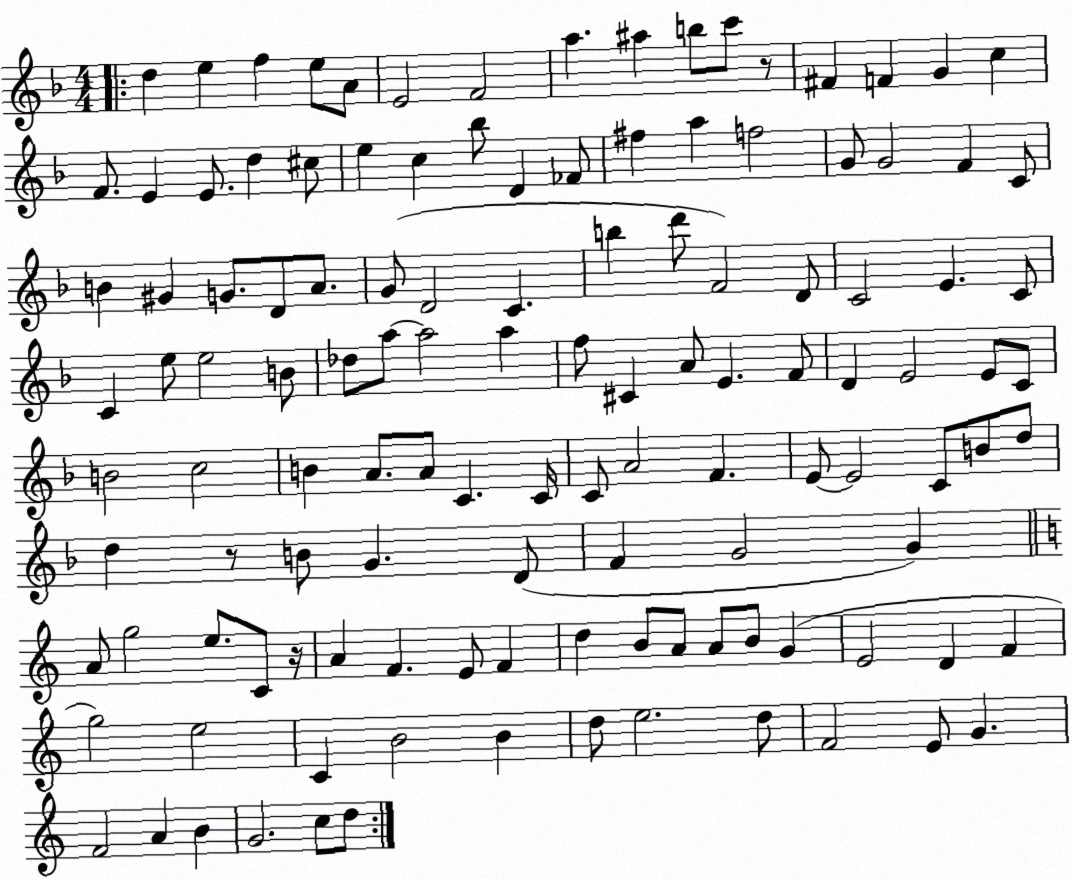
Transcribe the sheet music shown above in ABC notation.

X:1
T:
M:4/4
L:1/8
K:F
|: d2 e2 f2 e A | E4 F4 | a3 ^a2 =b c' z | ^F2 =F2 G2 c2 |
F3/2 E2 E3/2 d2 ^c | e2 c2 b D2 _F | ^f2 a2 =f4 | G G4 F2 C |
=B2 ^G2 =G3/2 D A3/2 | (G D4 C3 | =b2 d' F4) D | C4 E3 C |
C2 e e4 =B | _d a- a4 a2 | f ^C2 A E3 F | D2 E4 E C |
=B4 c4 | =B2 A3/2 A C3 C/2 | C A4 F3 | E- E4 C =B d |
d2 z =B G3 (D | F2 G4 G2) ||
K:Am
A g4 e3/2 C z/2 | A2 F3 E F2 | d2 B A A B (G2 | E4 D2 F2 |
g4) e4 | C2 B4 B2 | d e6 d | F4 E G3 |
F4 A2 B2 | G6 c d :|